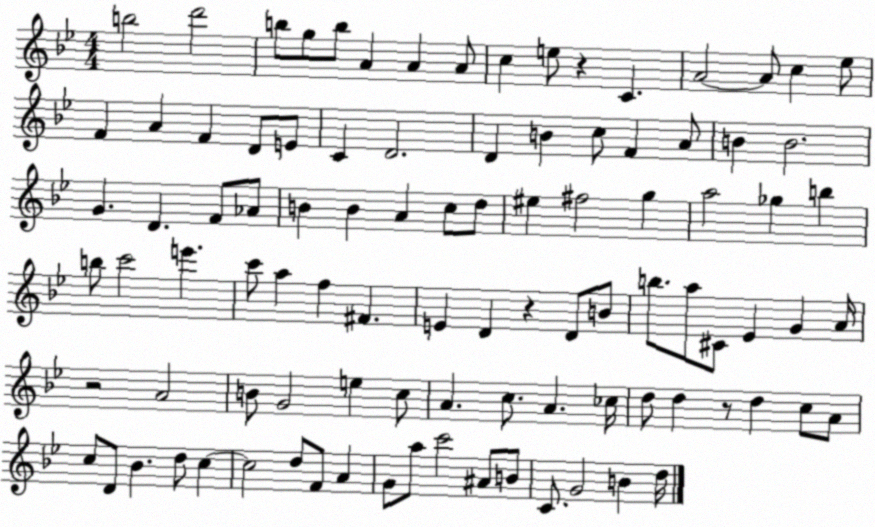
X:1
T:
M:4/4
L:1/8
K:Bb
=b4 d'4 | =b g =b A2 A2 A | c2 =e z2 C3 | A4- A c2 e |
F2 A2 F2 D =E | C2 D6 | D2 =B2 c F2 A | =B2 =B6 |
G3 D3 F _A | =B2 =B2 A2 c d | ^e2 ^f4 g2 | a4 _g2 =b2 |
=b c'4 =e'3 | c' a2 f2 ^F3 | =E2 D2 z2 D =B | =b3/2 a ^C E2 G2 A/2 |
z4 A4 | =B G4 =e2 c | A3 c3/2 A3 _c/2 | d d2 z d2 c A |
c D B3 d c2- | c4 d F A2 | G a c'4 ^A =B | C3/2 G4 =B2 d/2 |]